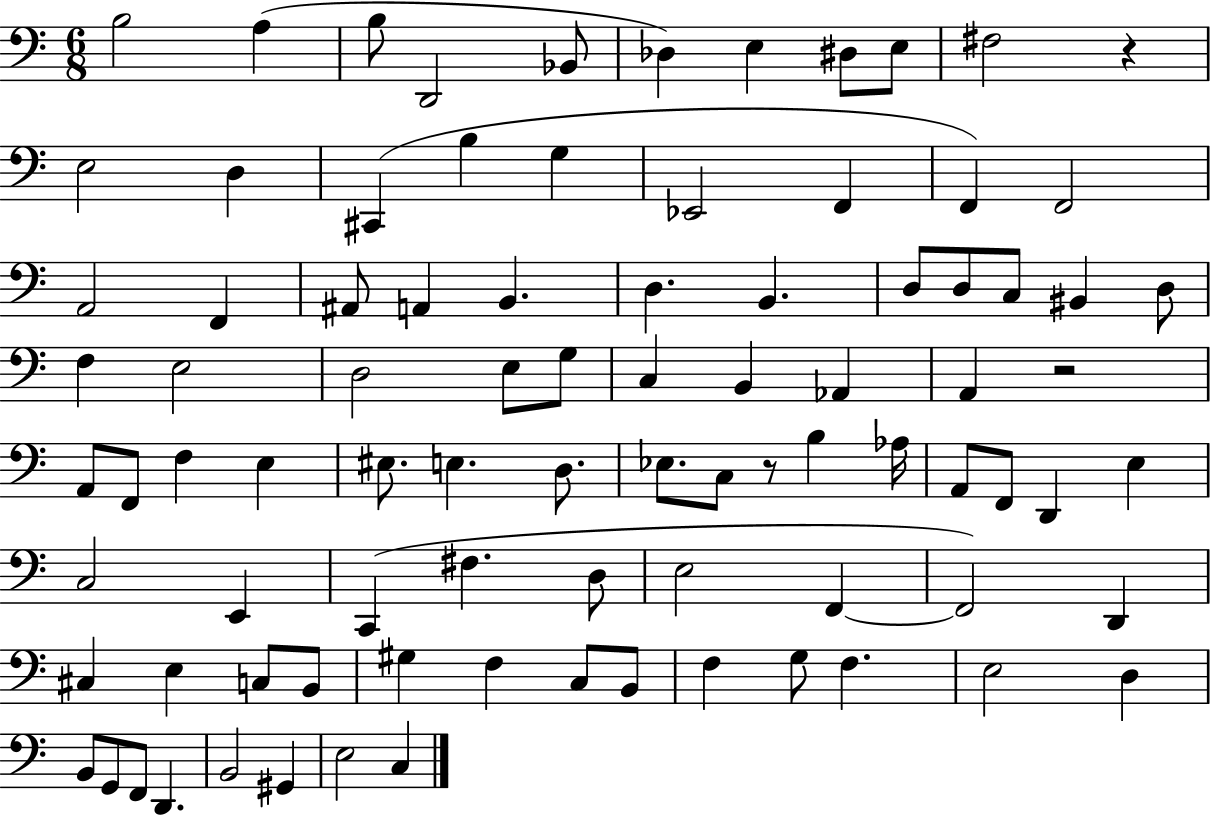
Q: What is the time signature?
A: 6/8